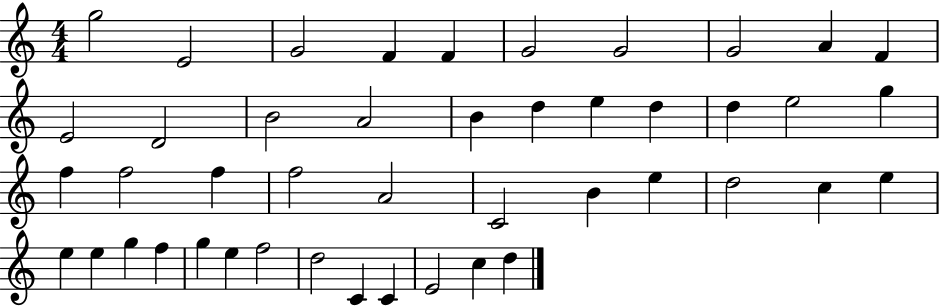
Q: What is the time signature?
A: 4/4